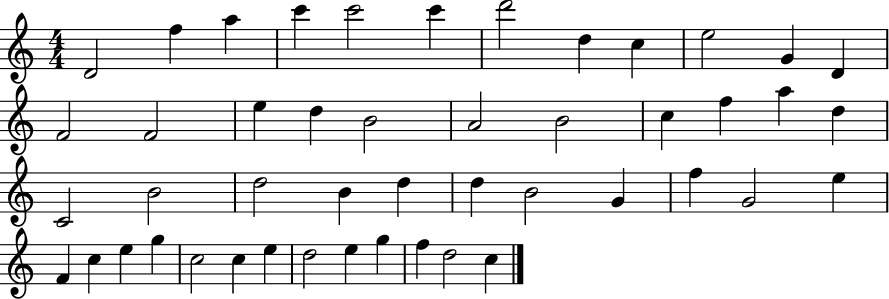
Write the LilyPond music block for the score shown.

{
  \clef treble
  \numericTimeSignature
  \time 4/4
  \key c \major
  d'2 f''4 a''4 | c'''4 c'''2 c'''4 | d'''2 d''4 c''4 | e''2 g'4 d'4 | \break f'2 f'2 | e''4 d''4 b'2 | a'2 b'2 | c''4 f''4 a''4 d''4 | \break c'2 b'2 | d''2 b'4 d''4 | d''4 b'2 g'4 | f''4 g'2 e''4 | \break f'4 c''4 e''4 g''4 | c''2 c''4 e''4 | d''2 e''4 g''4 | f''4 d''2 c''4 | \break \bar "|."
}